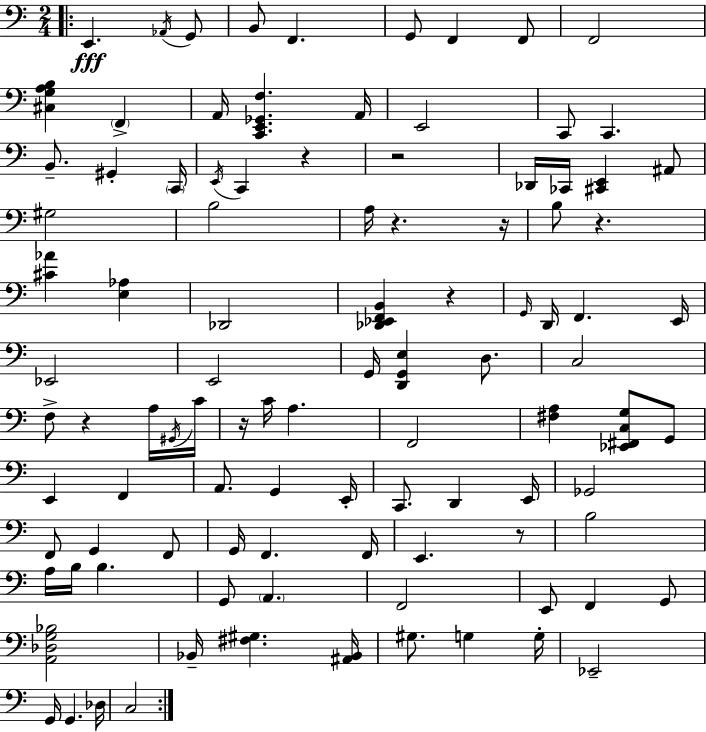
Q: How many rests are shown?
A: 9